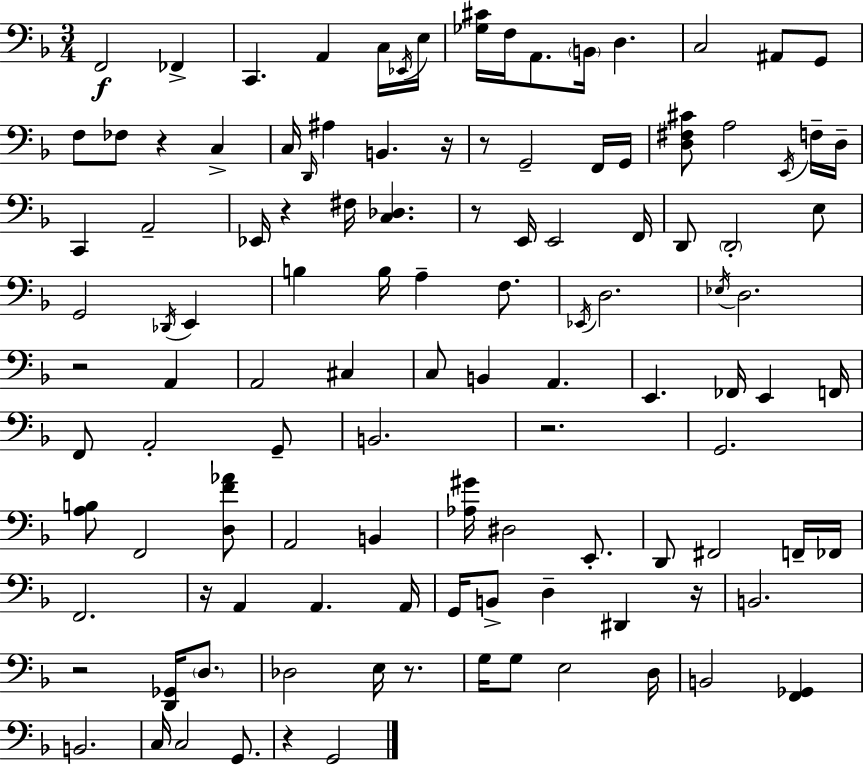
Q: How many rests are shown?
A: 12